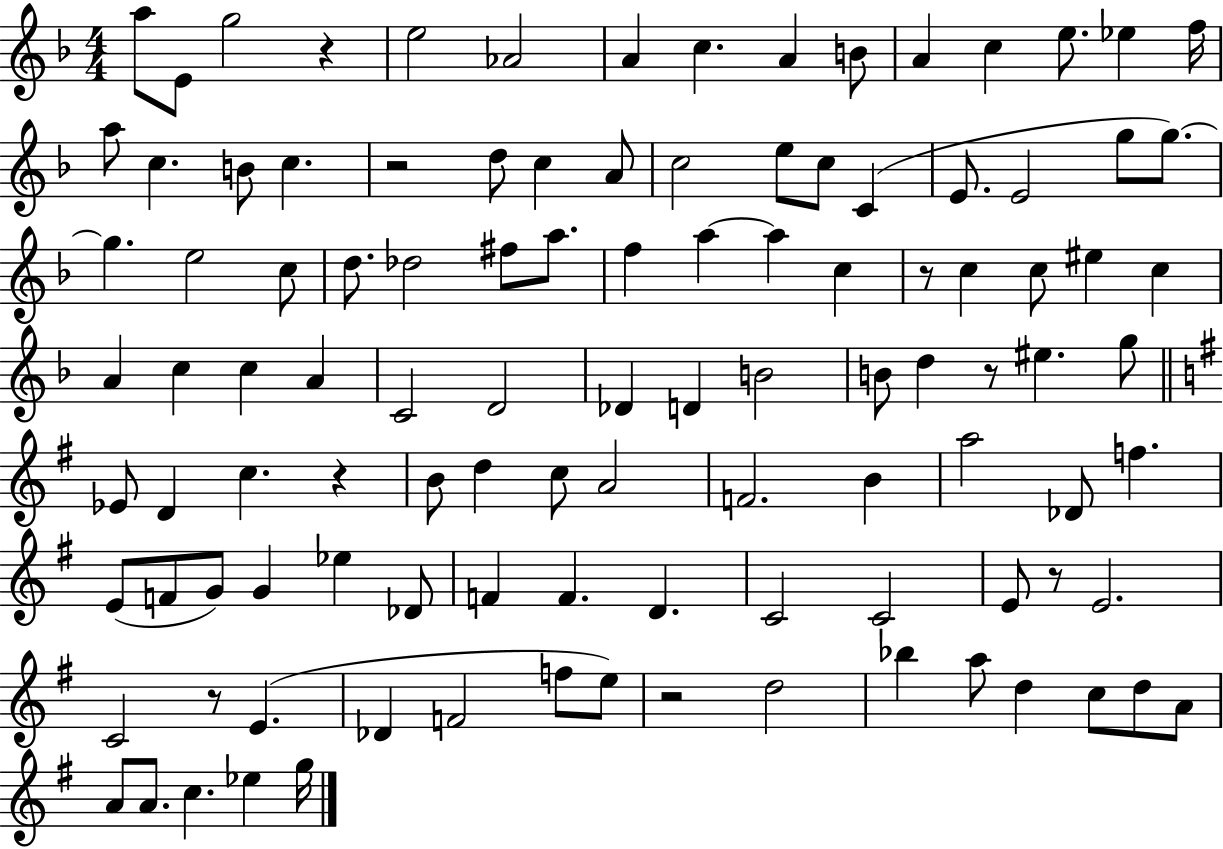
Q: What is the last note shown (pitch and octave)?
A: G5